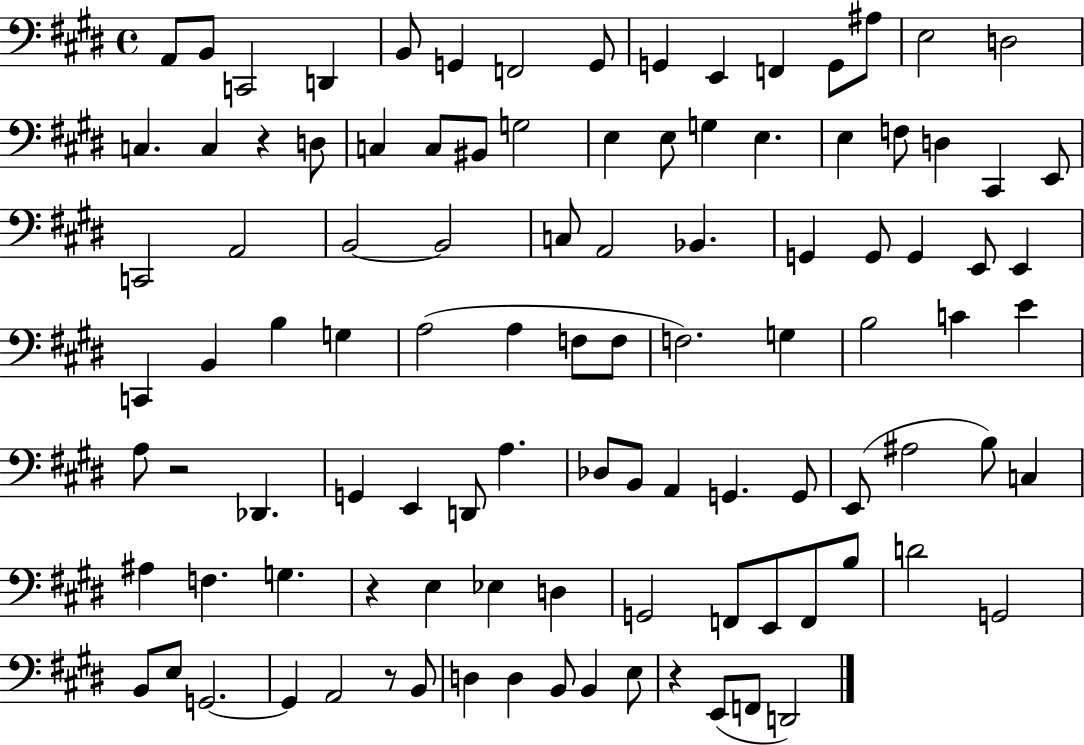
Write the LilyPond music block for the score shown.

{
  \clef bass
  \time 4/4
  \defaultTimeSignature
  \key e \major
  a,8 b,8 c,2 d,4 | b,8 g,4 f,2 g,8 | g,4 e,4 f,4 g,8 ais8 | e2 d2 | \break c4. c4 r4 d8 | c4 c8 bis,8 g2 | e4 e8 g4 e4. | e4 f8 d4 cis,4 e,8 | \break c,2 a,2 | b,2~ b,2 | c8 a,2 bes,4. | g,4 g,8 g,4 e,8 e,4 | \break c,4 b,4 b4 g4 | a2( a4 f8 f8 | f2.) g4 | b2 c'4 e'4 | \break a8 r2 des,4. | g,4 e,4 d,8 a4. | des8 b,8 a,4 g,4. g,8 | e,8( ais2 b8) c4 | \break ais4 f4. g4. | r4 e4 ees4 d4 | g,2 f,8 e,8 f,8 b8 | d'2 g,2 | \break b,8 e8 g,2.~ | g,4 a,2 r8 b,8 | d4 d4 b,8 b,4 e8 | r4 e,8( f,8 d,2) | \break \bar "|."
}